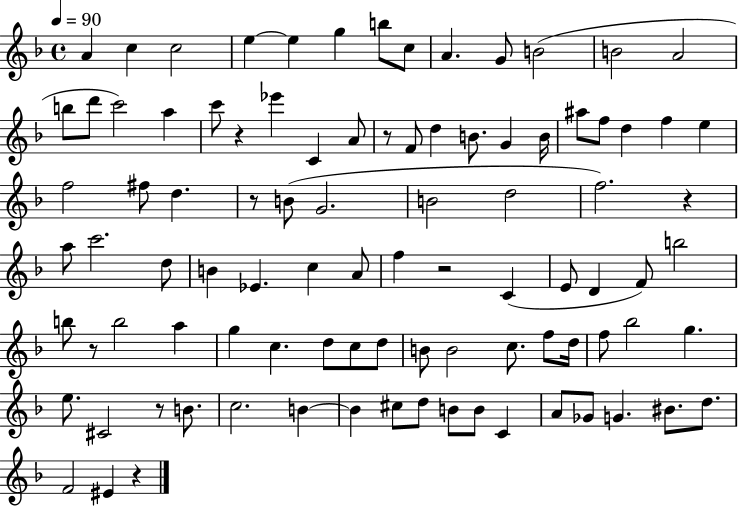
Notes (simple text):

A4/q C5/q C5/h E5/q E5/q G5/q B5/e C5/e A4/q. G4/e B4/h B4/h A4/h B5/e D6/e C6/h A5/q C6/e R/q Eb6/q C4/q A4/e R/e F4/e D5/q B4/e. G4/q B4/s A#5/e F5/e D5/q F5/q E5/q F5/h F#5/e D5/q. R/e B4/e G4/h. B4/h D5/h F5/h. R/q A5/e C6/h. D5/e B4/q Eb4/q. C5/q A4/e F5/q R/h C4/q E4/e D4/q F4/e B5/h B5/e R/e B5/h A5/q G5/q C5/q. D5/e C5/e D5/e B4/e B4/h C5/e. F5/e D5/s F5/e Bb5/h G5/q. E5/e. C#4/h R/e B4/e. C5/h. B4/q B4/q C#5/e D5/e B4/e B4/e C4/q A4/e Gb4/e G4/q. B#4/e. D5/e. F4/h E#4/q R/q